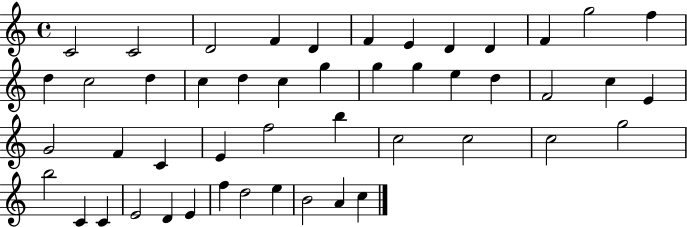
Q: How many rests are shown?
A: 0